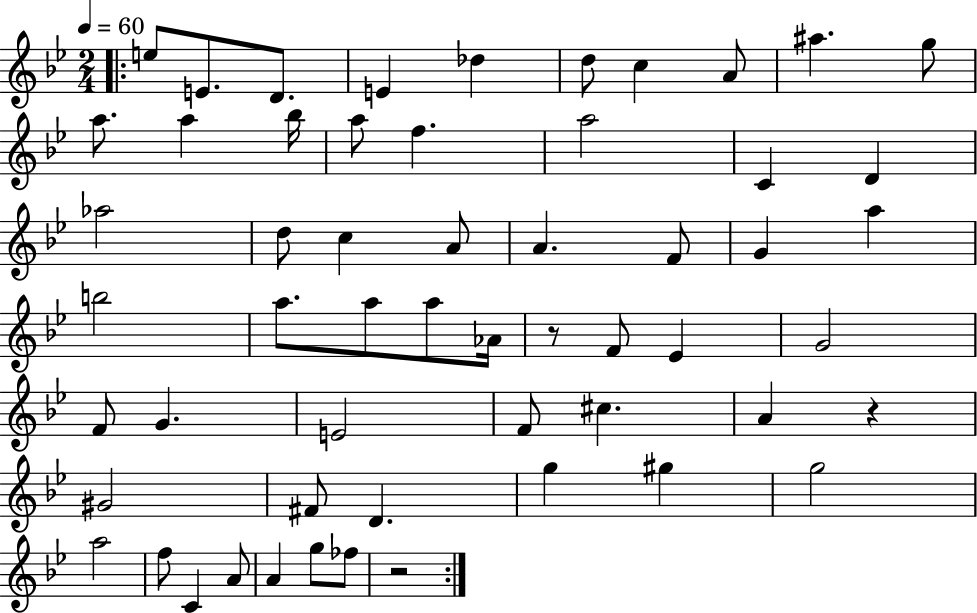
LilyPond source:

{
  \clef treble
  \numericTimeSignature
  \time 2/4
  \key bes \major
  \tempo 4 = 60
  \repeat volta 2 { \bar ".|:" e''8 e'8. d'8. | e'4 des''4 | d''8 c''4 a'8 | ais''4. g''8 | \break a''8. a''4 bes''16 | a''8 f''4. | a''2 | c'4 d'4 | \break aes''2 | d''8 c''4 a'8 | a'4. f'8 | g'4 a''4 | \break b''2 | a''8. a''8 a''8 aes'16 | r8 f'8 ees'4 | g'2 | \break f'8 g'4. | e'2 | f'8 cis''4. | a'4 r4 | \break gis'2 | fis'8 d'4. | g''4 gis''4 | g''2 | \break a''2 | f''8 c'4 a'8 | a'4 g''8 fes''8 | r2 | \break }
}